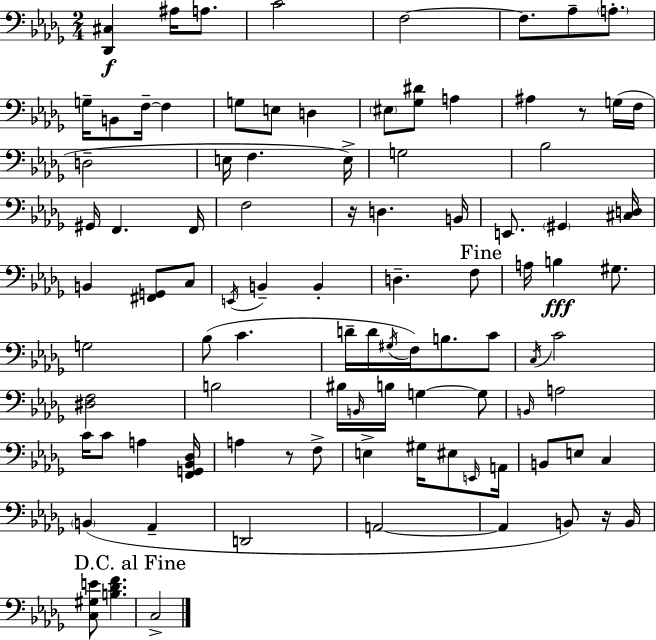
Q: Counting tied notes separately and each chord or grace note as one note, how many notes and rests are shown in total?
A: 95